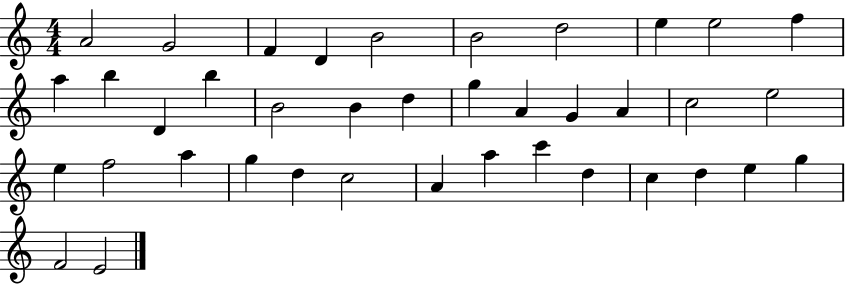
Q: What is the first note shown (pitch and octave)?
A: A4